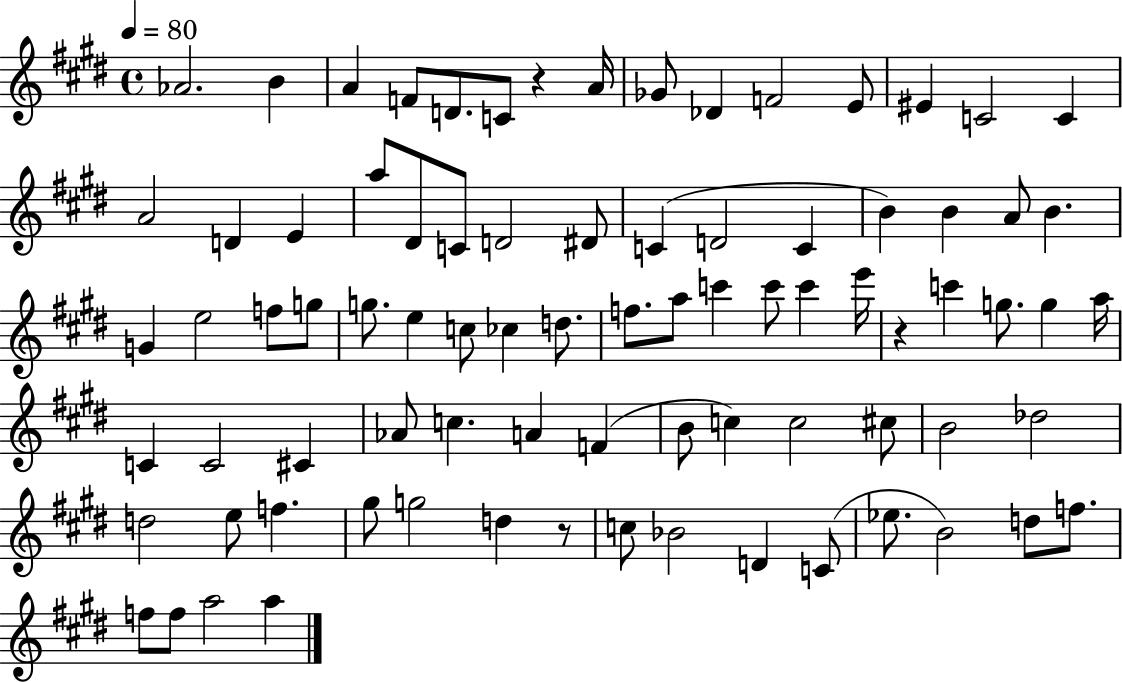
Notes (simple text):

Ab4/h. B4/q A4/q F4/e D4/e. C4/e R/q A4/s Gb4/e Db4/q F4/h E4/e E#4/q C4/h C4/q A4/h D4/q E4/q A5/e D#4/e C4/e D4/h D#4/e C4/q D4/h C4/q B4/q B4/q A4/e B4/q. G4/q E5/h F5/e G5/e G5/e. E5/q C5/e Cb5/q D5/e. F5/e. A5/e C6/q C6/e C6/q E6/s R/q C6/q G5/e. G5/q A5/s C4/q C4/h C#4/q Ab4/e C5/q. A4/q F4/q B4/e C5/q C5/h C#5/e B4/h Db5/h D5/h E5/e F5/q. G#5/e G5/h D5/q R/e C5/e Bb4/h D4/q C4/e Eb5/e. B4/h D5/e F5/e. F5/e F5/e A5/h A5/q